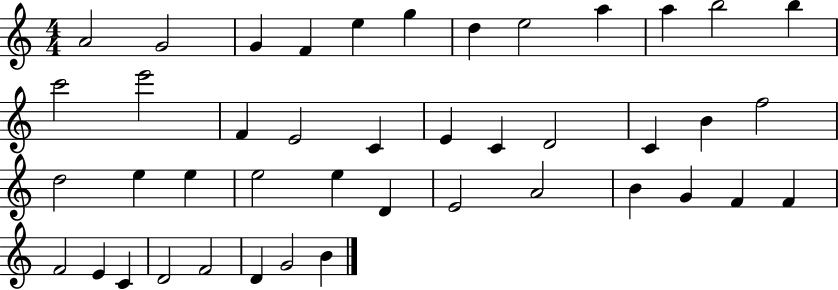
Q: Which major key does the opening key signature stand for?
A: C major